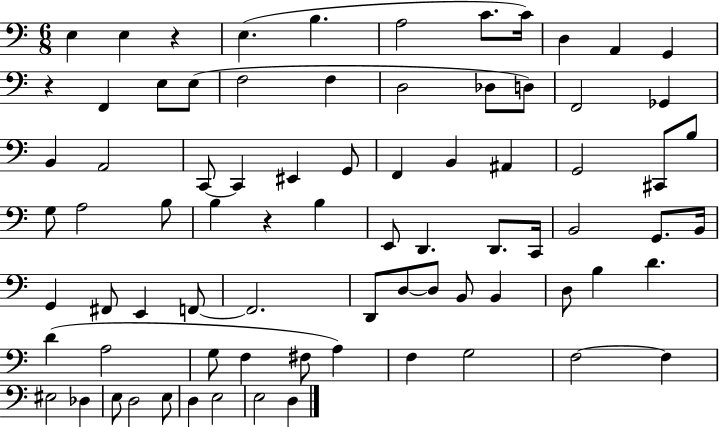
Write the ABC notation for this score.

X:1
T:
M:6/8
L:1/8
K:C clef=bass
E,2 E,2 z2 | (E,3 B,3 | A,4 C3/2 C/2) | D,2 A,,2 G,,2 |
z2 F,,2 E, (E, | F,4 F,2 | D,4 _D, =D,) | F,,4 _G,,2 |
B,,2 A,,4 | C,,- C,,2 ^E,,2 G,, | F,,2 B,,2 ^A,,2 | G,,4 ^C,, B, |
G, A,4 B, | B,2 z2 B,2 | E,, D,,3 D,,3/2 C,,/2 | B,,4 G,,3/2 B,,/2 |
G,,2 ^F,, E,,2 =F,,- | F,,6 | D,, D,- D, B,, B,,2 | D, B,2 D3 |
(D2 A,4 | G, F,2 ^F, A,2) | F,2 G,4 | F,4- F,2 |
^E,4 _D,2 | E, D,4 E, | D,2 E,4 | E,4 D,2 |]